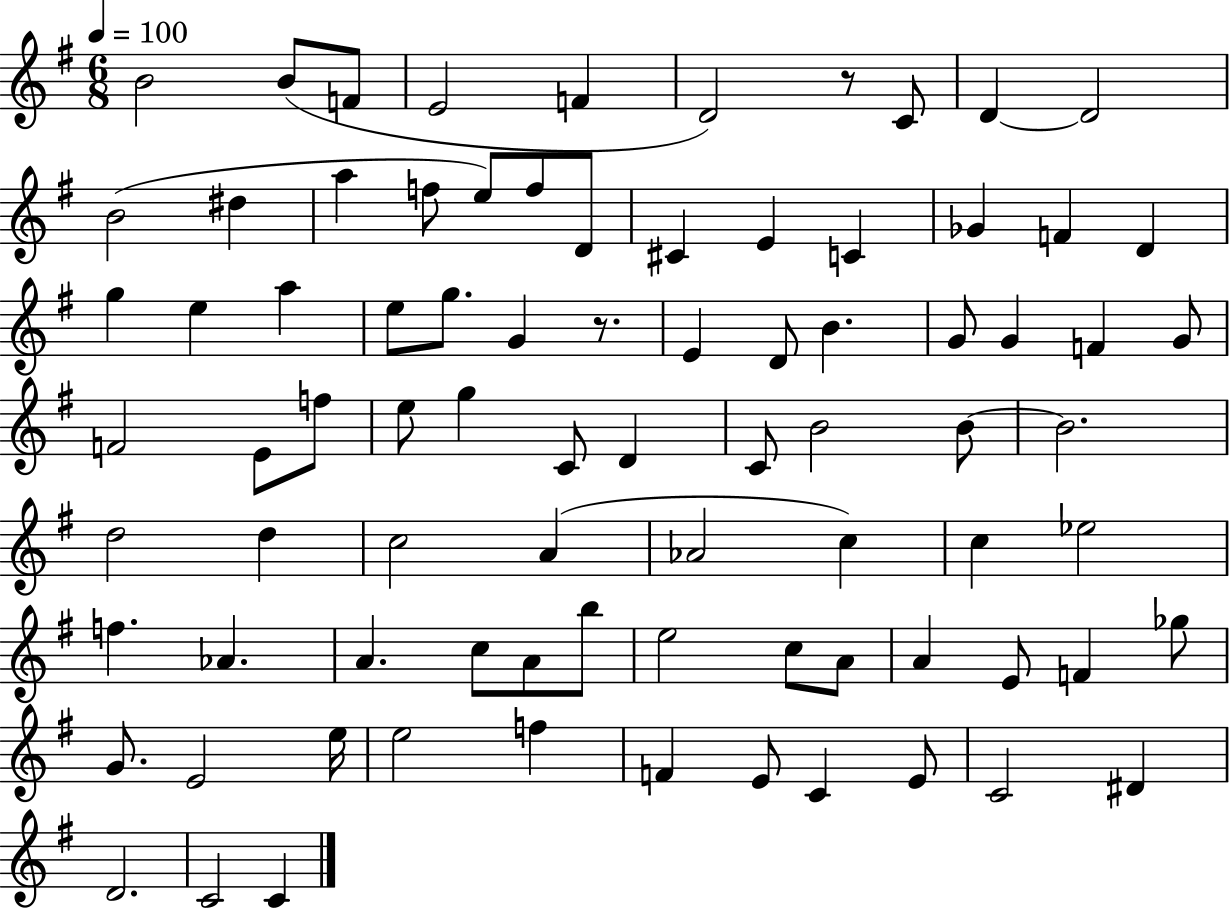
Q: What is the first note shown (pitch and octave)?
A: B4